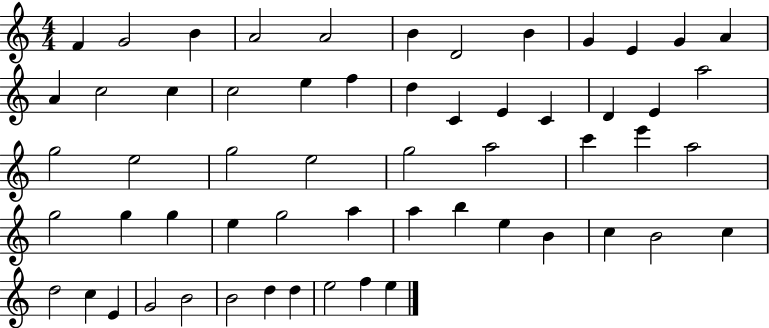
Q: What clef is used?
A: treble